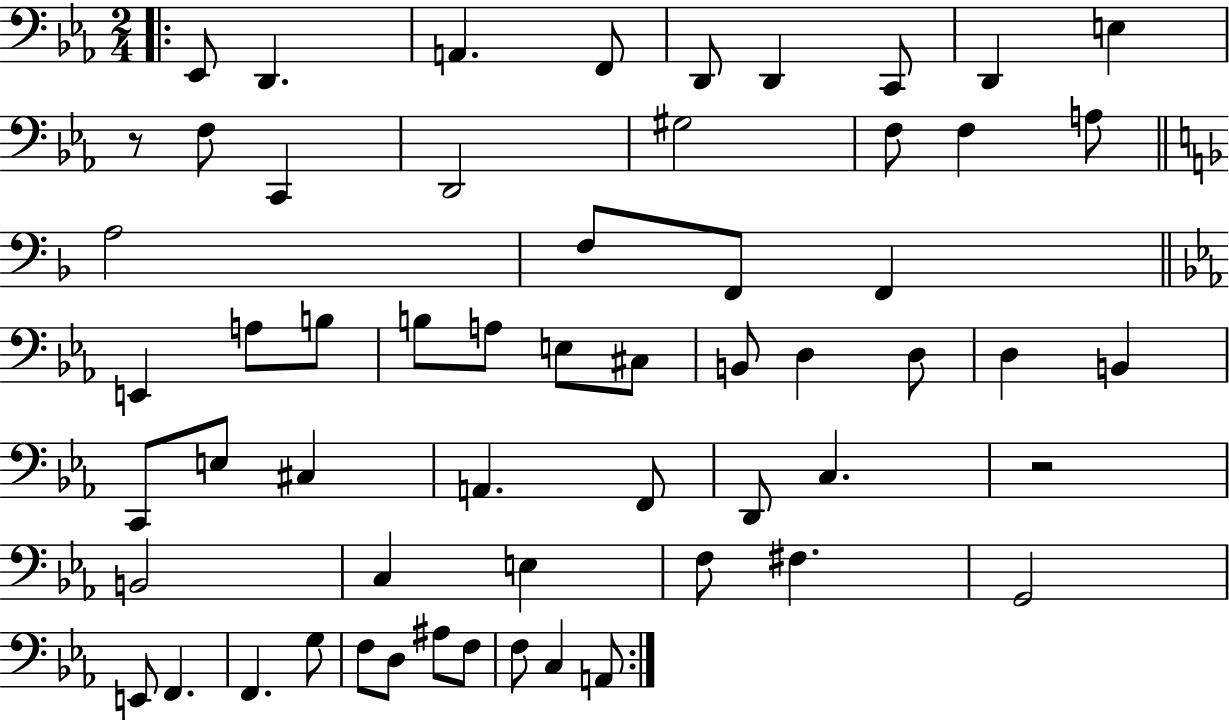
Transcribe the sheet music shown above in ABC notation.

X:1
T:
M:2/4
L:1/8
K:Eb clef=bass
|: E,, D,,3 | =A,,3 F,, | D,, D,,2 C,, | D,,2 =E,2 |
z F, C,,2 | D,,4 | ^G,4 | F, F,2 =A, ||
K:F clef=bass
A,4 | F, F,, F,,2 ||
K:Cm clef=bass
=E,,2 =A, =B, | =B, =A, =E, ^C, | =B,, D,2 D, | D,2 =B,,2 |
C,, =E, ^C,2 | =A,,3 F,, | D,, C,3 | z4 |
=B,,4 | C,2 =E,2 | F, ^F,3 | G,,4 |
=E,, F,,3 | F,,3 G, | F, D, ^A, F, | F, C,2 =A,, :|